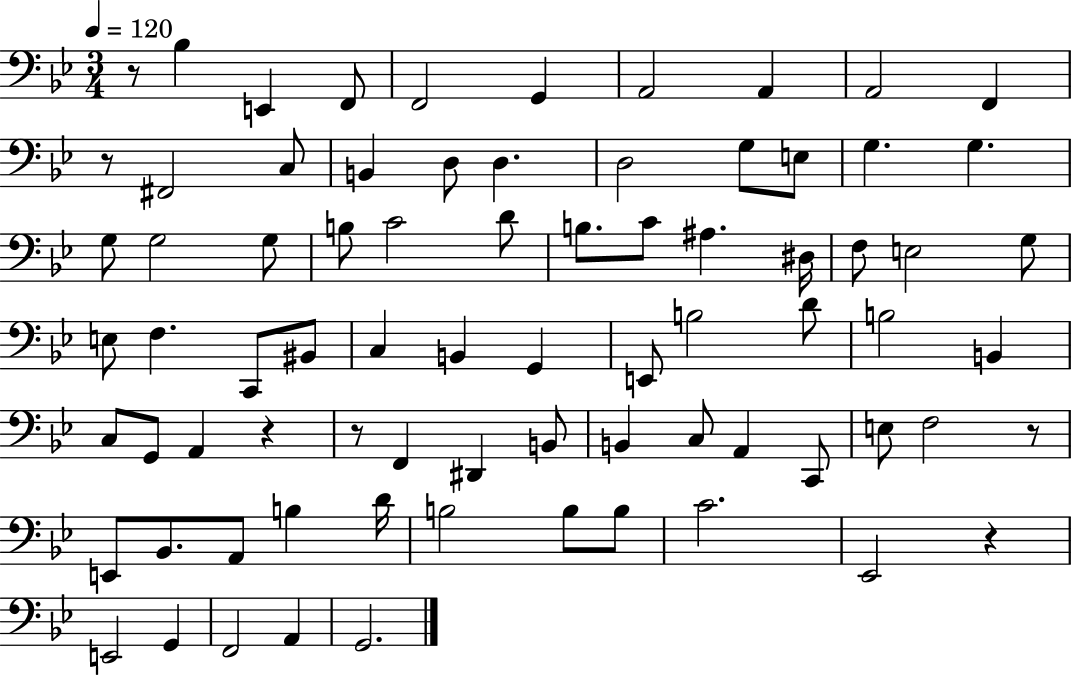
{
  \clef bass
  \numericTimeSignature
  \time 3/4
  \key bes \major
  \tempo 4 = 120
  r8 bes4 e,4 f,8 | f,2 g,4 | a,2 a,4 | a,2 f,4 | \break r8 fis,2 c8 | b,4 d8 d4. | d2 g8 e8 | g4. g4. | \break g8 g2 g8 | b8 c'2 d'8 | b8. c'8 ais4. dis16 | f8 e2 g8 | \break e8 f4. c,8 bis,8 | c4 b,4 g,4 | e,8 b2 d'8 | b2 b,4 | \break c8 g,8 a,4 r4 | r8 f,4 dis,4 b,8 | b,4 c8 a,4 c,8 | e8 f2 r8 | \break e,8 bes,8. a,8 b4 d'16 | b2 b8 b8 | c'2. | ees,2 r4 | \break e,2 g,4 | f,2 a,4 | g,2. | \bar "|."
}